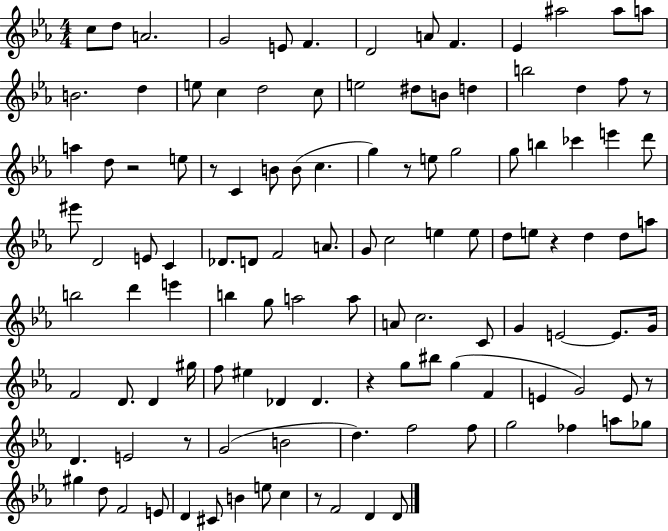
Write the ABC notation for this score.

X:1
T:
M:4/4
L:1/8
K:Eb
c d =A6 | G4 =E F3 | D4 =A F3 | E2 ^a4 ^a =a |
=B6 d2 | =e c2 d4 c | =e4 ^d =B =d2 | =b4 d2 f z |
=a2 d z4 =e | z C2 =B (=B c3 | g2) z =e g4 | g =b2 _c'2 =e'2 d' |
^e' D4 =E C2 | _D3/2 =D F4 =A3/2 | G c4 =e2 =e | d =e z2 d2 d =a |
=b4 d'2 =e'2 | =b2 g =a4 =a | =A c6 C | G2 =E4- =E3/2 G/2 |
F4 D3/2 D2 ^g/2 | f ^e2 _D2 _D3 | z2 g ^b (g2 F2 | =E2 G4) =E z |
D3 =E4 z | (G4 =B4 | d3) f4 f | g4 _f2 =a _g |
^g2 d F4 =E | D2 ^C =B2 =e =c2 | z F4 D2 D |]